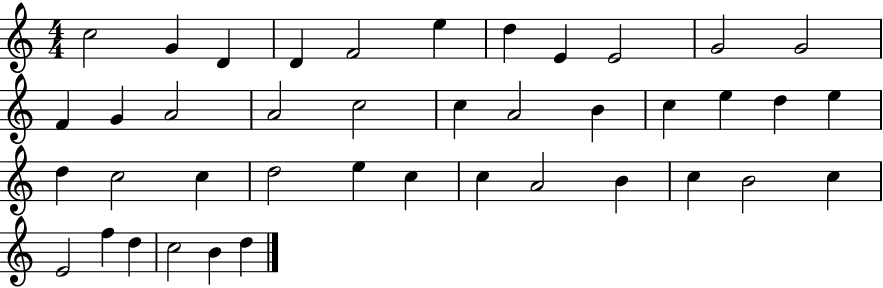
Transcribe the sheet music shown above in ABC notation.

X:1
T:
M:4/4
L:1/8
K:C
c4 G2 D2 | D2 F4 e2 | d2 E2 E4 | G4 G4 |
F2 G2 A4 | A4 c4 | c2 A4 B2 | c2 e2 d2 e2 |
d2 c4 c2 | d4 e2 c2 | c2 A4 B2 | c2 B4 c2 |
E4 f2 d2 | c4 B2 d2 |]